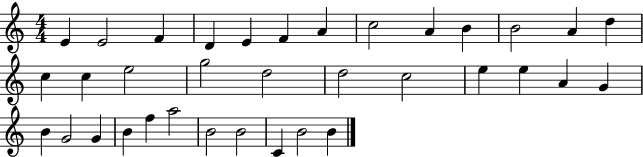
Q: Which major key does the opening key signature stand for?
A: C major